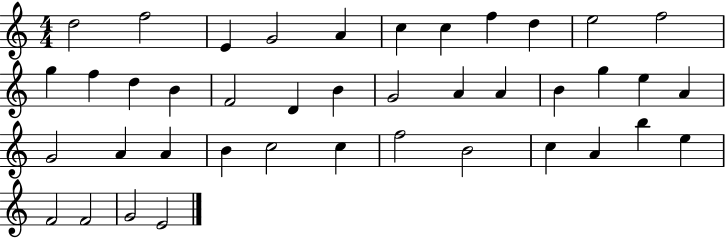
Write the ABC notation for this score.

X:1
T:
M:4/4
L:1/8
K:C
d4 f4 | E2 G4 A2 | c2 c2 f2 d2 | e4 f4 |
g2 f2 d2 B2 | F4 D2 B2 | G4 A2 A2 | B2 g2 e2 A2 |
G4 A2 A2 | B2 c4 c2 | f4 B4 | c2 A2 b2 e2 |
F4 F4 | G4 E4 |]